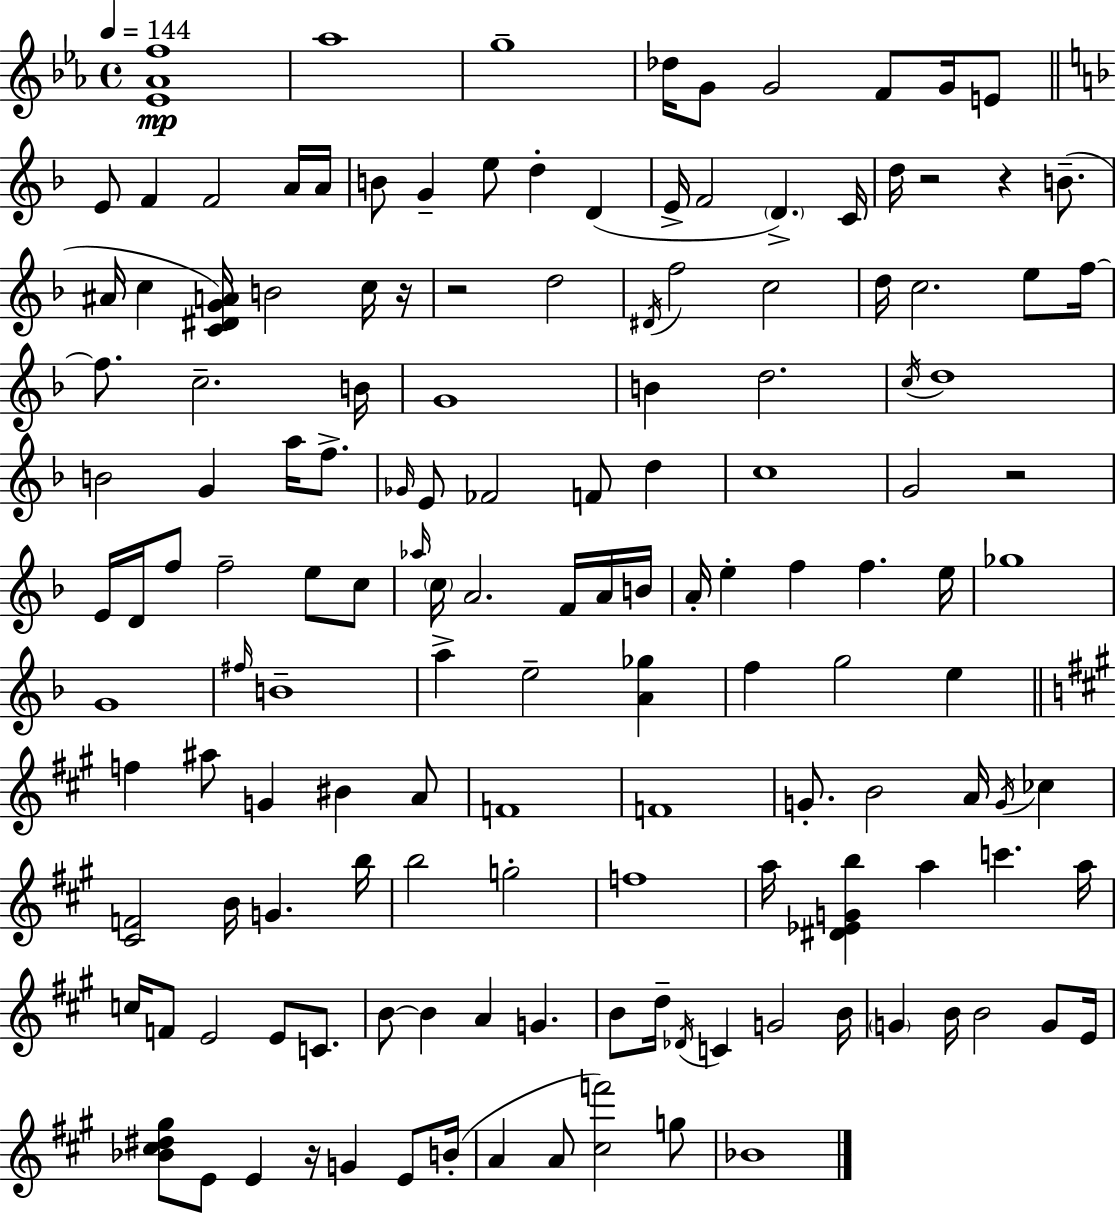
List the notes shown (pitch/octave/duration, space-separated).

[Eb4,Ab4,F5]/w Ab5/w G5/w Db5/s G4/e G4/h F4/e G4/s E4/e E4/e F4/q F4/h A4/s A4/s B4/e G4/q E5/e D5/q D4/q E4/s F4/h D4/q. C4/s D5/s R/h R/q B4/e. A#4/s C5/q [C4,D#4,G4,A4]/s B4/h C5/s R/s R/h D5/h {D#4/s} F5/h C5/h D5/s C5/h. E5/e F5/s F5/e. C5/h. B4/s G4/w B4/q D5/h. {C5/s} D5/w B4/h G4/q A5/s F5/e. {Gb4/s} E4/e Fb4/h F4/e D5/q C5/w G4/h R/h E4/s D4/s F5/e F5/h E5/e C5/e {Ab5/s} C5/s A4/h. F4/s A4/s B4/s A4/s E5/q F5/q F5/q. E5/s Gb5/w G4/w {F#5/s} B4/w A5/q E5/h [A4,Gb5]/q F5/q G5/h E5/q F5/q A#5/e G4/q B#4/q A4/e F4/w F4/w G4/e. B4/h A4/s {G4/s} Cb5/q [C#4,F4]/h B4/s G4/q. B5/s B5/h G5/h F5/w A5/s [D#4,Eb4,G4,B5]/q A5/q C6/q. A5/s C5/s F4/e E4/h E4/e C4/e. B4/e B4/q A4/q G4/q. B4/e D5/s {Db4/s} C4/q G4/h B4/s G4/q B4/s B4/h G4/e E4/s [Bb4,C#5,D#5,G#5]/e E4/e E4/q R/s G4/q E4/e B4/s A4/q A4/e [C#5,F6]/h G5/e Bb4/w